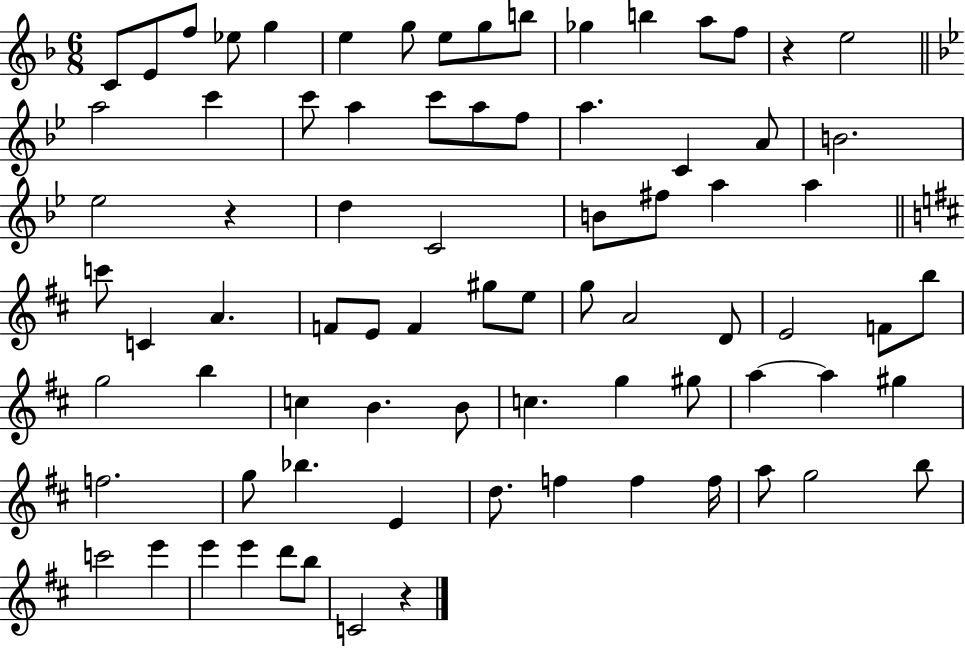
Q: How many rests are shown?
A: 3